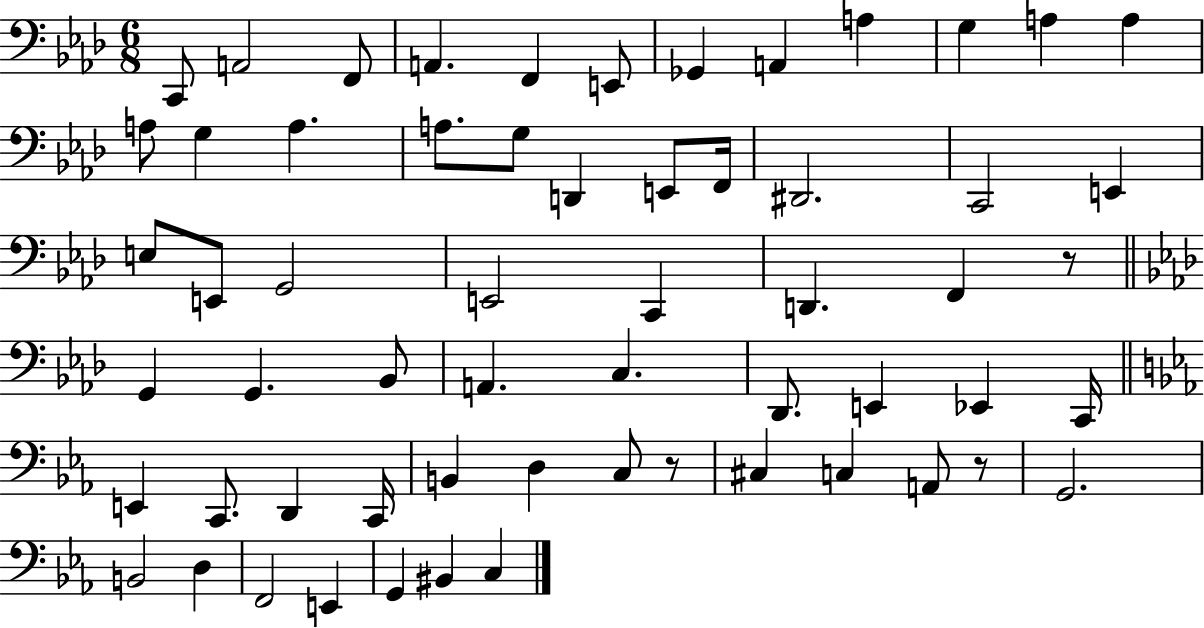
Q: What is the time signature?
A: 6/8